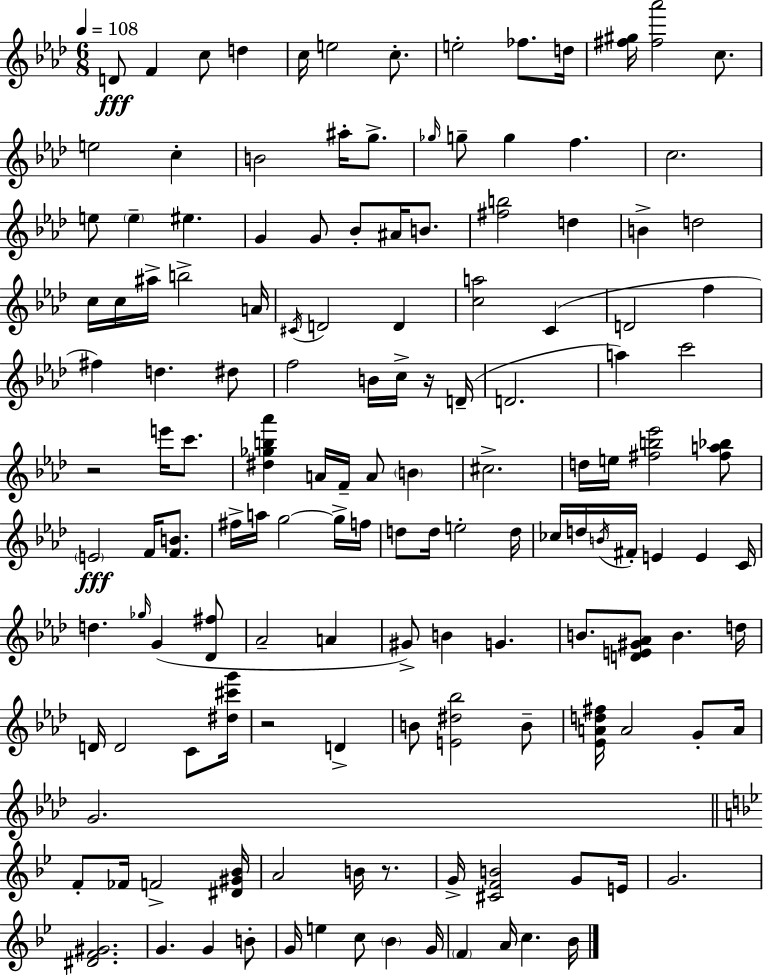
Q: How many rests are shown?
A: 4